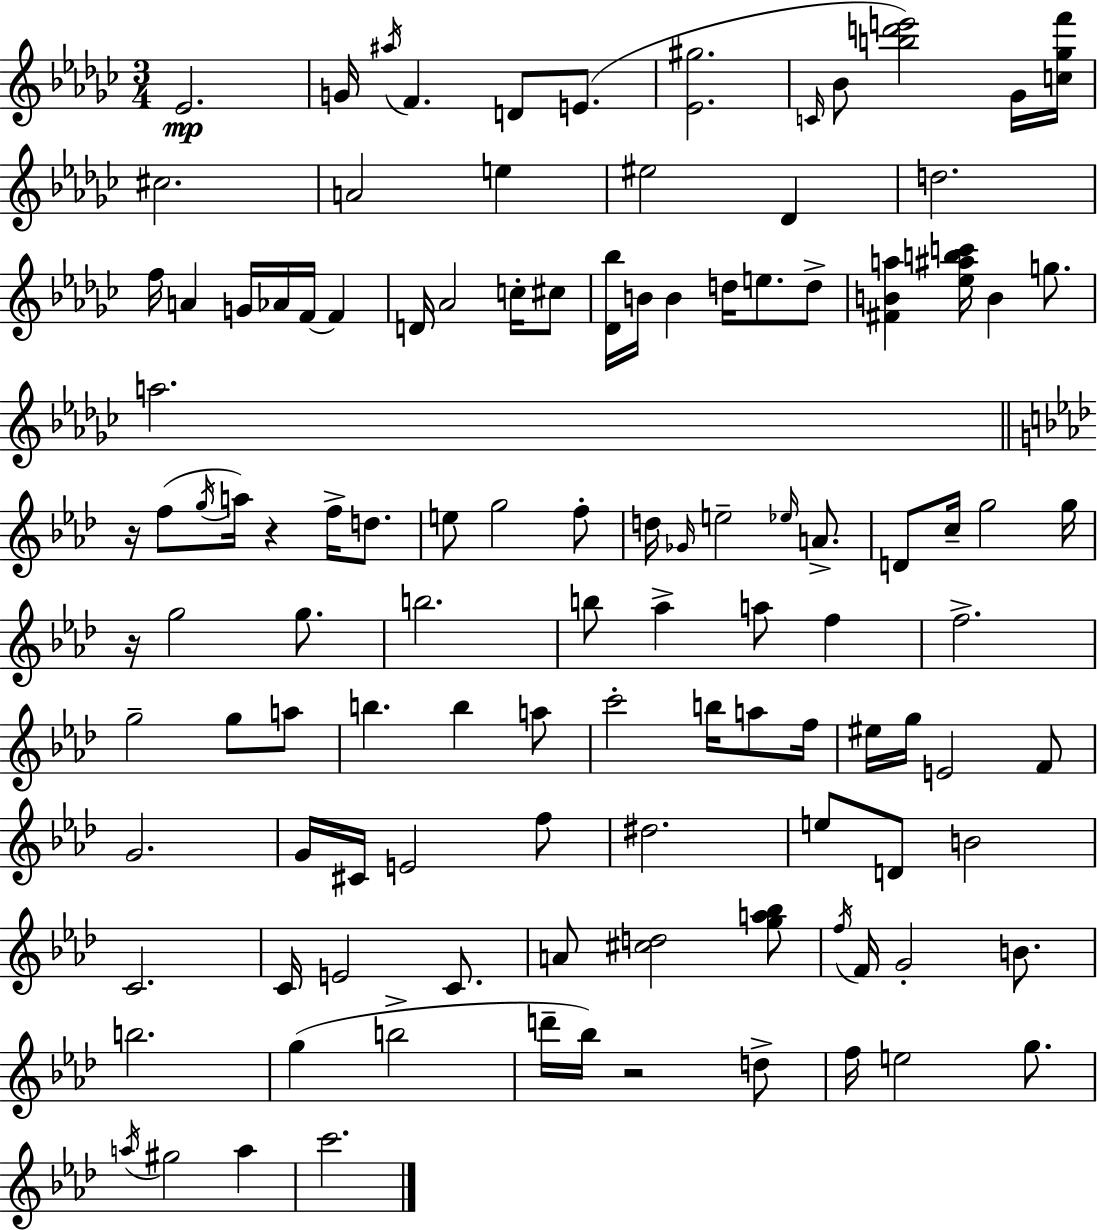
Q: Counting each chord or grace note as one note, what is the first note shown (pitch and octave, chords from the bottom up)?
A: Eb4